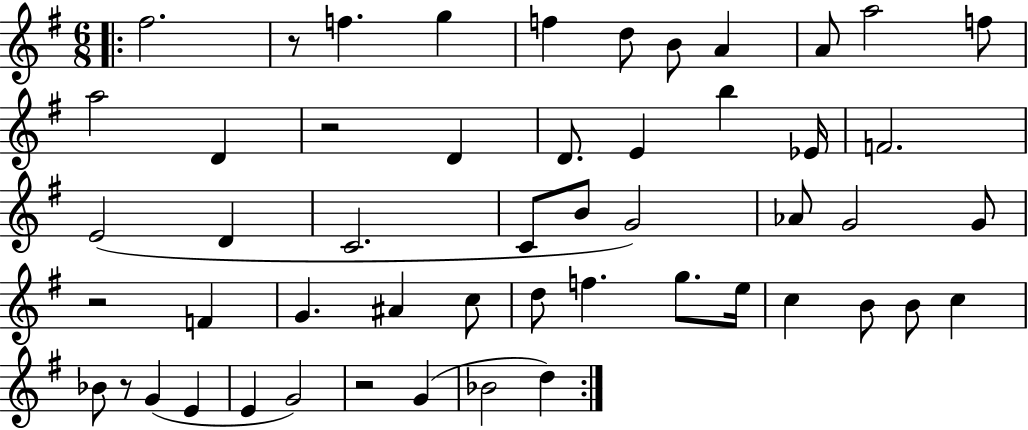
X:1
T:
M:6/8
L:1/8
K:G
|: f6 | z =f3 g2 | =f2 d B A2 | A a4 =f |
a4 D2 | z4 D2 | D3/2 E2 b2 _E/2 | =F6 |
(E4 D2 | C6 | C B G4) | _A G4 G |
z4 =F2 | G3 ^A2 c | d =f3 g3/2 e/2 | c2 B B c2 |
_B z (G2 E2 | E2 G4) | z4 (G2 | _B4 d2) :|